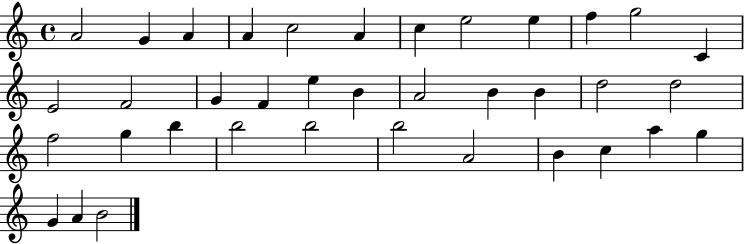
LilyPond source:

{
  \clef treble
  \time 4/4
  \defaultTimeSignature
  \key c \major
  a'2 g'4 a'4 | a'4 c''2 a'4 | c''4 e''2 e''4 | f''4 g''2 c'4 | \break e'2 f'2 | g'4 f'4 e''4 b'4 | a'2 b'4 b'4 | d''2 d''2 | \break f''2 g''4 b''4 | b''2 b''2 | b''2 a'2 | b'4 c''4 a''4 g''4 | \break g'4 a'4 b'2 | \bar "|."
}